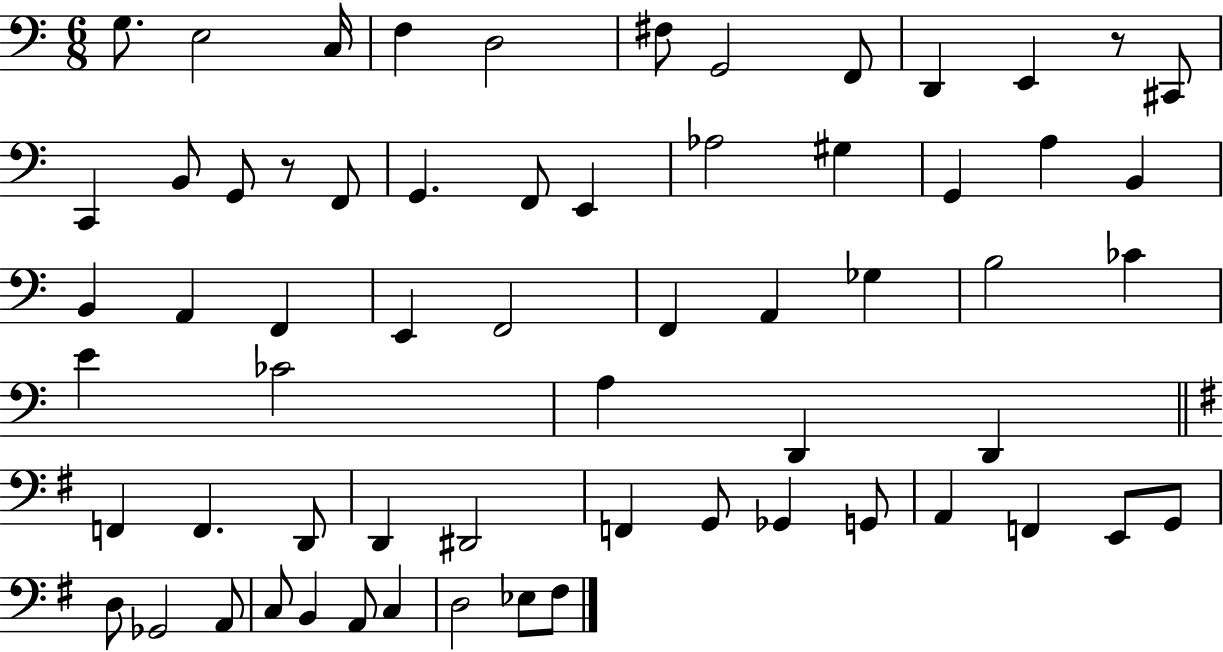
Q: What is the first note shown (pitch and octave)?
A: G3